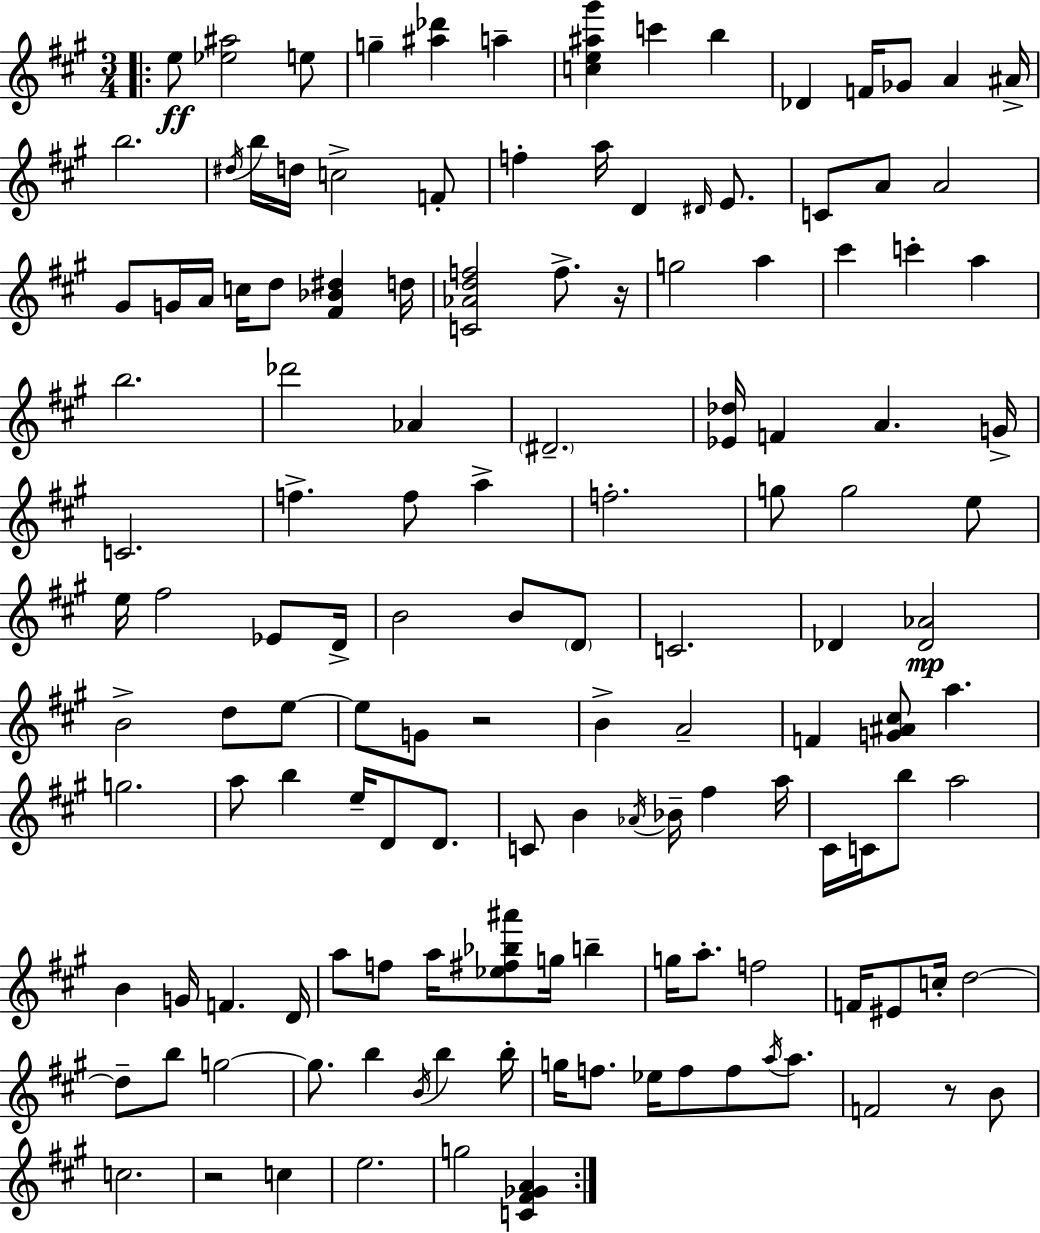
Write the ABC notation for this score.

X:1
T:
M:3/4
L:1/8
K:A
|: !ff!e [_e^a]4 =e | !tenuto!=g2 [^a_d']2 !tenuto!=a2 | [=ce^ag']2 =c'2 b2 | _D2 =F/2 _G A2 !accent!^A/2 |
b6 | {/^d/2} b/2 =d/2 !accent!=c4 .=F | .=f2 a/2 D2 {^D/2} E3/2 | =C A A4 |
G =G/2 A/2 =c/2 d [F_B^d]2 =d/2 | [=C_Ad=f]4 !accent!=f3/2 z/2 | =g4 a2 | c'2 .=c'2 a2 |
b6 | _d'4 _A2 | !tenuto!^D6 | [_E_d]/2 =F2 A3 !accent!=G/2 |
=C6 | !accent!=f3 =f !accent!a2 | .=f6 | =g =g4 e |
e/2 f4 _E !accent!D/2 | B4 B D | =C6 | _D2 !mp![_D_A]4 |
!accent!B4 d e- | e =G z4 | !accent!B2 !tenuto!A4 | =F2 [=G^Ac] =a3 |
=g6 | a b2 !tenuto!e/2 D D3/2 | =C B2 {/_A/2} !tenuto!_B/2 f2 =a/2 | C/2 =C/2 b a4 |
B2 =G/2 =F3 D/2 | a =f a/2 [_e^f_b^a'] =g/2 !tenuto!=b2 | =g/2 .a3/2 =f4 | =F/2 ^E .=c/2 d4- |
!tenuto!d b =g4- | =g3/2 b2 {/B/2} b2 .b/2 | =g/2 =f3/2 _e/2 =f =f {/a/2} a3/2 | =F4 z B |
=c6 | z4 =c2 | e6 | =g4 [=CF_GA]2 :|